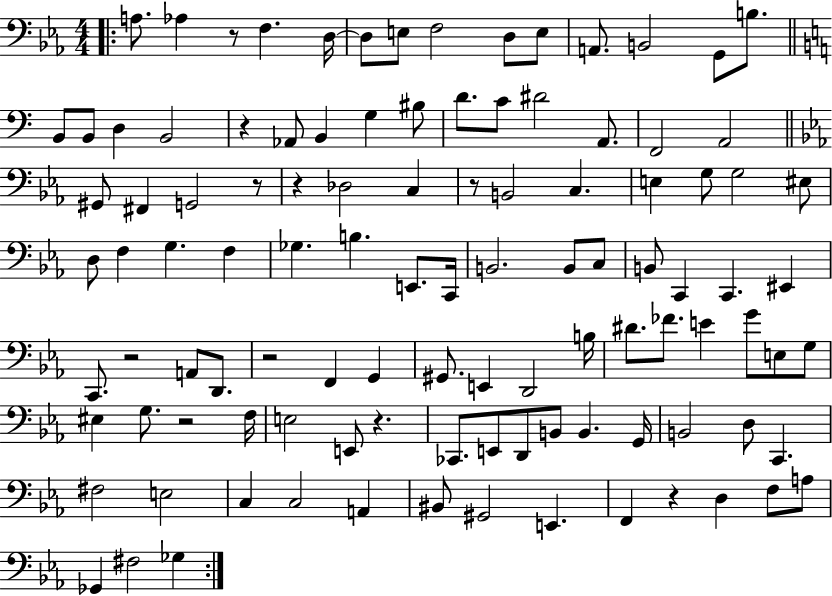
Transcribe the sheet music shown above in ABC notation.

X:1
T:
M:4/4
L:1/8
K:Eb clef=bass
|: =A,3/2 _A,2 z F,3 D,/2- | D, =E, F,4 D, =E, | =A,,3/2 =B,,4 G,, =B,3/2 ||
K:Am clef=bass
B,, B,, D,2 B,,4 | z2 _A,, B,,2 G,2 ^B, | D3/2 C ^D4 A,,3/2 | F,,4 A,,4 ||
K:Cm clef=bass
^G,, ^F,,2 =G,,4 z | z2 _D,4 C,2 | z =B,,4 C,3 | =E,2 G, G,4 ^E, |
D, F,2 G,3 F,2 | _G,3 =B,3 =E,,3/2 C,,/2 | =B,,6 =B,, C, | =B,, C,,2 C,,3 ^E,,2 |
C,,3/2 z4 =A,, D,,3/2 | z4 F,,2 G,,2 | ^G,,3/2 =E,,2 D,,4 =B,/2 | ^D3/2 _F3/2 =E2 G =E, G, |
^E,2 G,3/2 z4 F,/2 | =E,4 =E,, z3 | _C,,3/2 =E,, D,, =B,, =B,,3 G,,/2 | =B,,4 D, C,,3 |
^F,4 =E,4 | C,2 C,4 =A,,2 | ^B,, ^G,,4 =E,,3 | F,,2 z2 D,2 F, =A, |
_G,,2 ^F,4 _G,2 :|